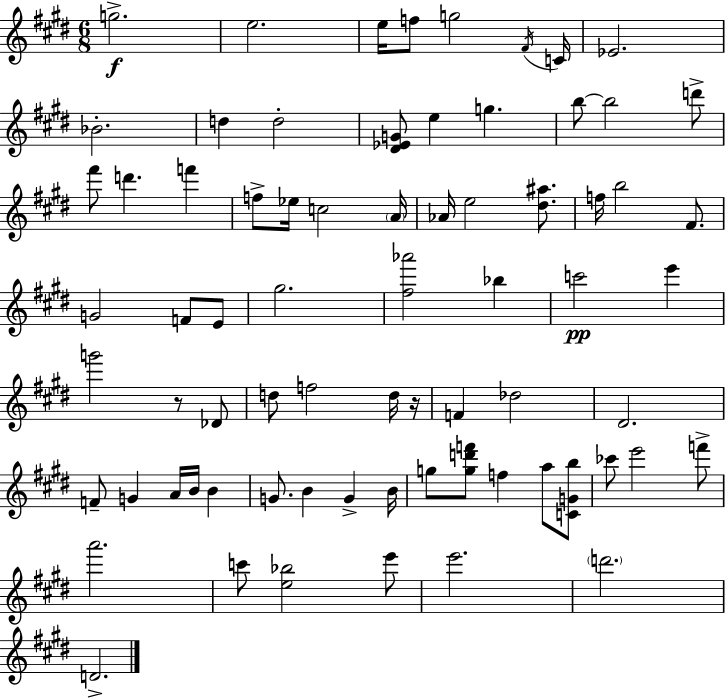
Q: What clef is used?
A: treble